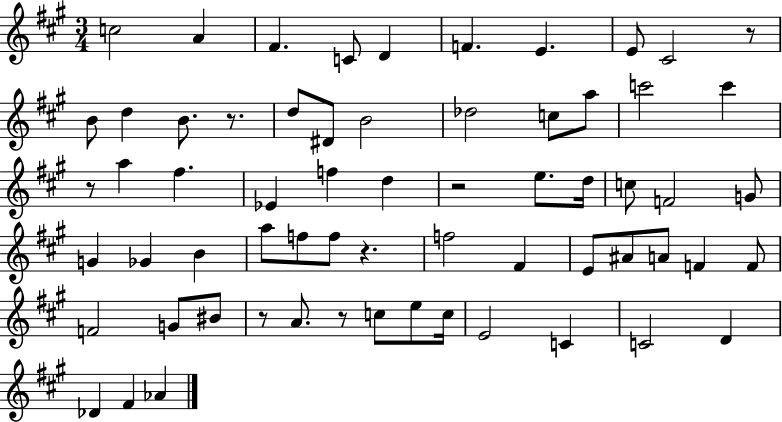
X:1
T:
M:3/4
L:1/8
K:A
=c4 A2 | F3 =C D2 | =F3 E3 | E C4 z |
B d2 B3/2 z3/2 | d ^D B4 | _d4 =c a | =c'4 =c'2 |
z a2 f3 | _E2 =f2 d2 | z4 e3/2 d/2 | =c =F4 =G |
=G2 _G2 B2 | a =f =f z3 | =f4 ^F2 | E ^A =A =F2 =F |
=F4 =G ^B | z A3/2 z =c e =c/2 | E4 =C2 | =C4 D2 |
_D2 F2 _A2 |]